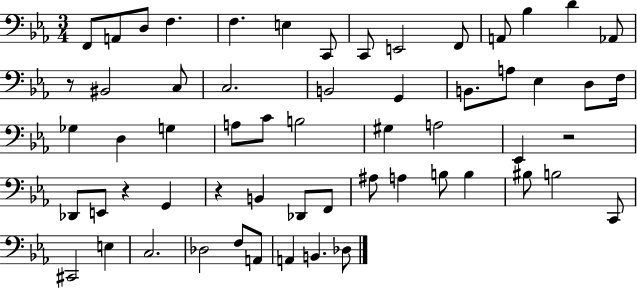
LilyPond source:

{
  \clef bass
  \numericTimeSignature
  \time 3/4
  \key ees \major
  f,8 a,8 d8 f4. | f4. e4 c,8 | c,8 e,2 f,8 | a,8 bes4 d'4 aes,8 | \break r8 bis,2 c8 | c2. | b,2 g,4 | b,8. a8 ees4 d8 f16 | \break ges4 d4 g4 | a8 c'8 b2 | gis4 a2 | ees,4 r2 | \break des,8 e,8 r4 g,4 | r4 b,4 des,8 f,8 | ais8 a4 b8 b4 | bis8 b2 c,8 | \break cis,2 e4 | c2. | des2 f8 a,8 | a,4 b,4. des8 | \break \bar "|."
}